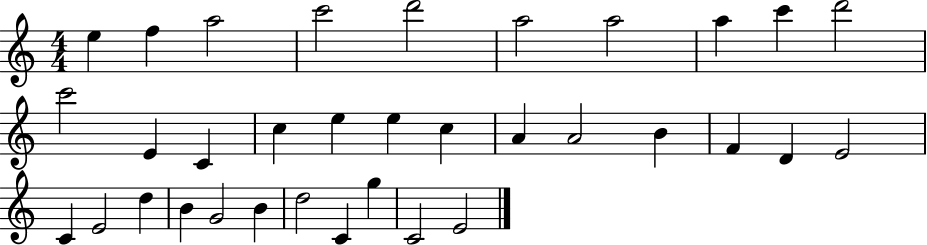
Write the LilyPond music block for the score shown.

{
  \clef treble
  \numericTimeSignature
  \time 4/4
  \key c \major
  e''4 f''4 a''2 | c'''2 d'''2 | a''2 a''2 | a''4 c'''4 d'''2 | \break c'''2 e'4 c'4 | c''4 e''4 e''4 c''4 | a'4 a'2 b'4 | f'4 d'4 e'2 | \break c'4 e'2 d''4 | b'4 g'2 b'4 | d''2 c'4 g''4 | c'2 e'2 | \break \bar "|."
}